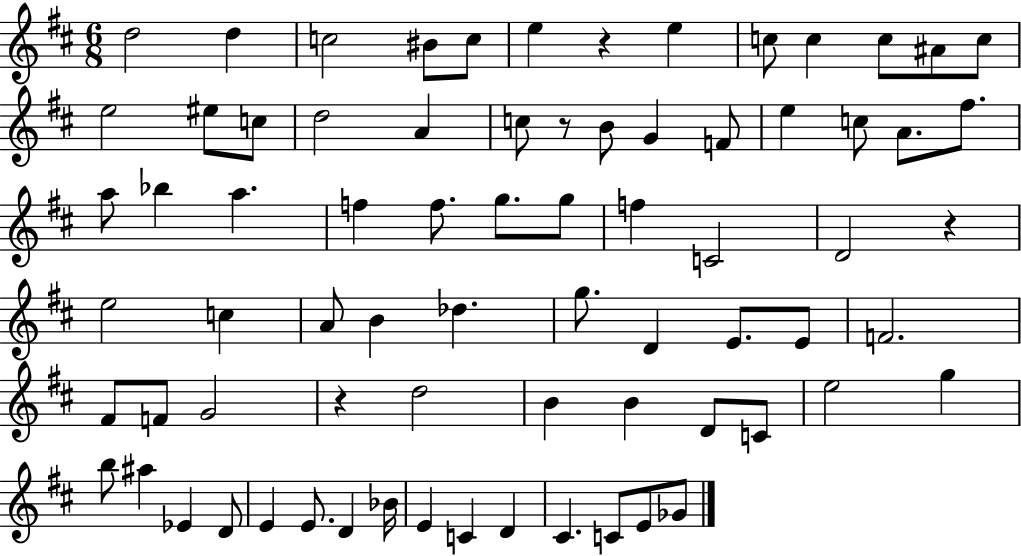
X:1
T:
M:6/8
L:1/8
K:D
d4 d2 | =c4 ^B =c | e2 z2 e2 | =c =c2 =c ^A =c |
e4 ^e =c | d4 A2 | =c z B G2 =F | e2 =c A3/2 f3/2 |
a _b2 a3 | =f2 =f3/2 g3/2 g | =f2 =C4 | D4 z2 |
e4 =c2 | A B2 _d3 | g3/2 D2 E3/2 E | =F6 |
F =F G4 | z2 d4 | B2 B2 D =C | e4 g2 |
b ^a2 _E2 D | E2 E3/2 D2 _B/2 | E2 =C2 D2 | C3 =C E _G |]